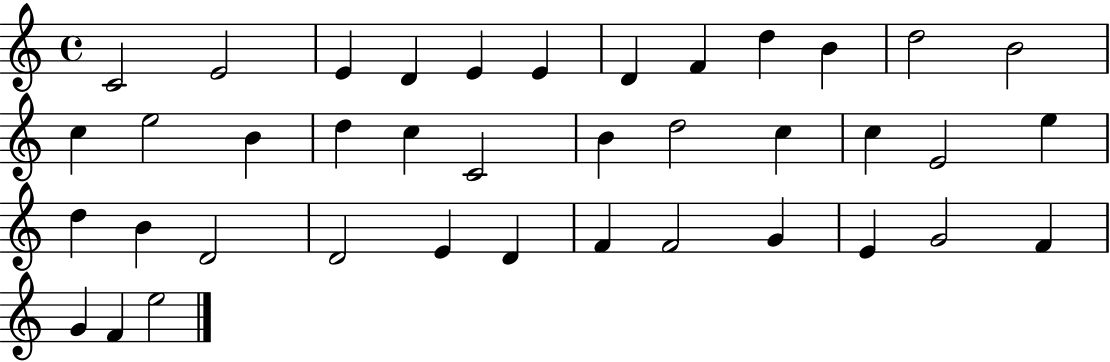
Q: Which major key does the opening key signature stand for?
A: C major